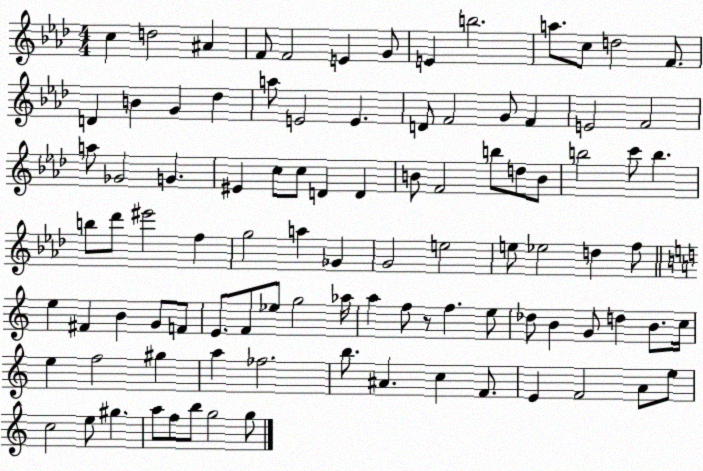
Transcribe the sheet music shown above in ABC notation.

X:1
T:
M:4/4
L:1/8
K:Ab
c2 =d4 ^A2 | F F4 =E2 G | =E2 =b6 | =a3/2 c =d4 F3/2 |
=D2 =B2 G2 _d2 | =a =E4 =E3 | =D F4 G F2 | =E4 F4 |
=a _G4 =G3 | ^E2 c c =D2 =D2 | =B F4 =b =d =B | =b4 c' =b3 |
=b d' ^e'4 f2 | g4 =a2 _G2 | G4 =e4 | =e _e4 =d2 f ||
K:C
e2 ^F2 B2 G =F | E3/2 F _e g4 _a/2 | a2 f z f3 e | _d B2 G =d2 B3/2 c/2 |
e2 f4 ^g2 | a2 _f6 | b3/2 ^A3 c2 F3/2 | E2 F4 A e |
c4 e ^g3 | a f b g4 g |]